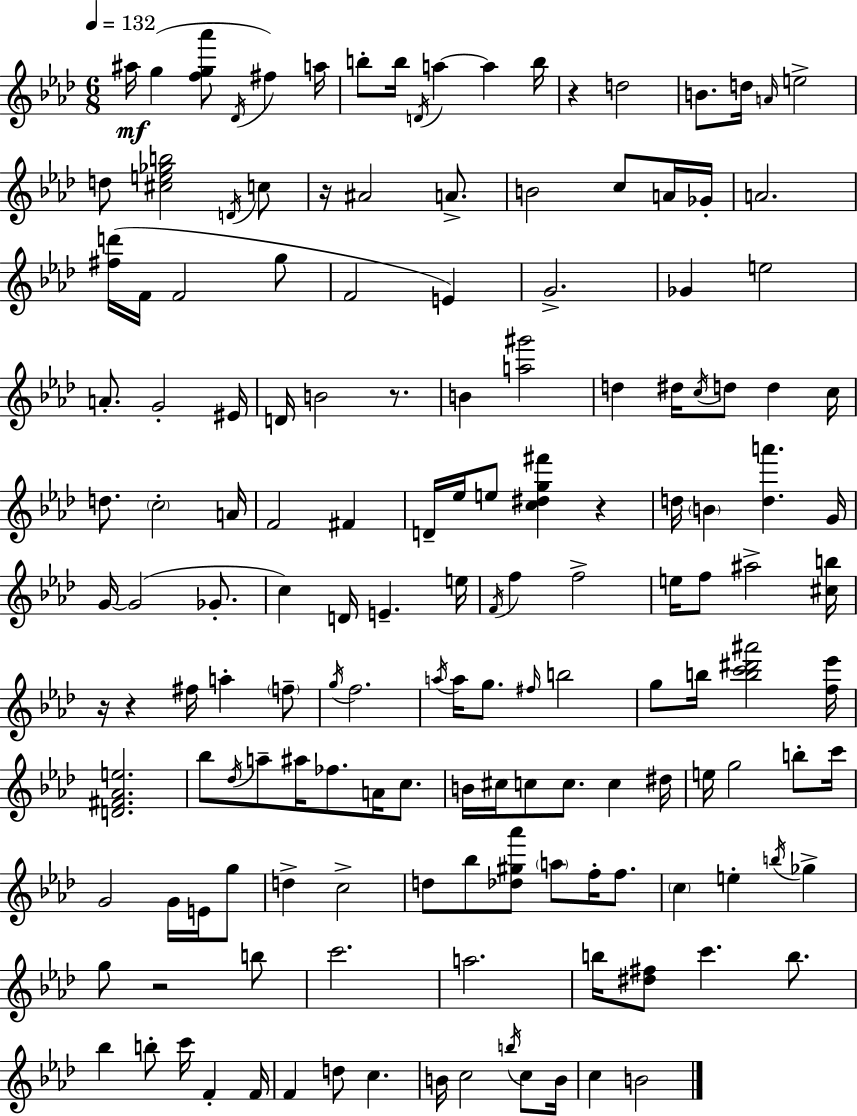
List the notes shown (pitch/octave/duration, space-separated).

A#5/s G5/q [F5,G5,Ab6]/e {Db4/s} F#5/q A5/s B5/e B5/s {D4/s} A5/q A5/q B5/s R/q D5/h B4/e. D5/s {A4/s} E5/h D5/e [C#5,E5,Gb5,B5]/h {D4/s} C5/e R/s A#4/h A4/e. B4/h C5/e A4/s Gb4/s A4/h. [F#5,D6]/s F4/s F4/h G5/e F4/h E4/q G4/h. Gb4/q E5/h A4/e. G4/h E#4/s D4/s B4/h R/e. B4/q [A5,G#6]/h D5/q D#5/s {C5/s} D5/e D5/q C5/s D5/e. C5/h A4/s F4/h F#4/q D4/s Eb5/s E5/e [C5,D#5,G5,F#6]/q R/q D5/s B4/q [D5,A6]/q. G4/s G4/s G4/h Gb4/e. C5/q D4/s E4/q. E5/s {F4/s} F5/q F5/h E5/s F5/e A#5/h [C#5,B5]/s R/s R/q F#5/s A5/q F5/e {G5/s} F5/h. {A5/s} A5/s G5/e. {F#5/s} B5/h G5/e B5/s [B5,C6,D#6,A#6]/h [F5,Eb6]/s [D4,F#4,Ab4,E5]/h. Bb5/e {Db5/s} A5/e A#5/s Fb5/e. A4/s C5/e. B4/s C#5/s C5/e C5/e. C5/q D#5/s E5/s G5/h B5/e C6/s G4/h G4/s E4/s G5/e D5/q C5/h D5/e Bb5/e [Db5,G#5,Ab6]/e A5/e F5/s F5/e. C5/q E5/q {B5/s} Gb5/q G5/e R/h B5/e C6/h. A5/h. B5/s [D#5,F#5]/e C6/q. B5/e. Bb5/q B5/e C6/s F4/q F4/s F4/q D5/e C5/q. B4/s C5/h {B5/s} C5/e B4/s C5/q B4/h